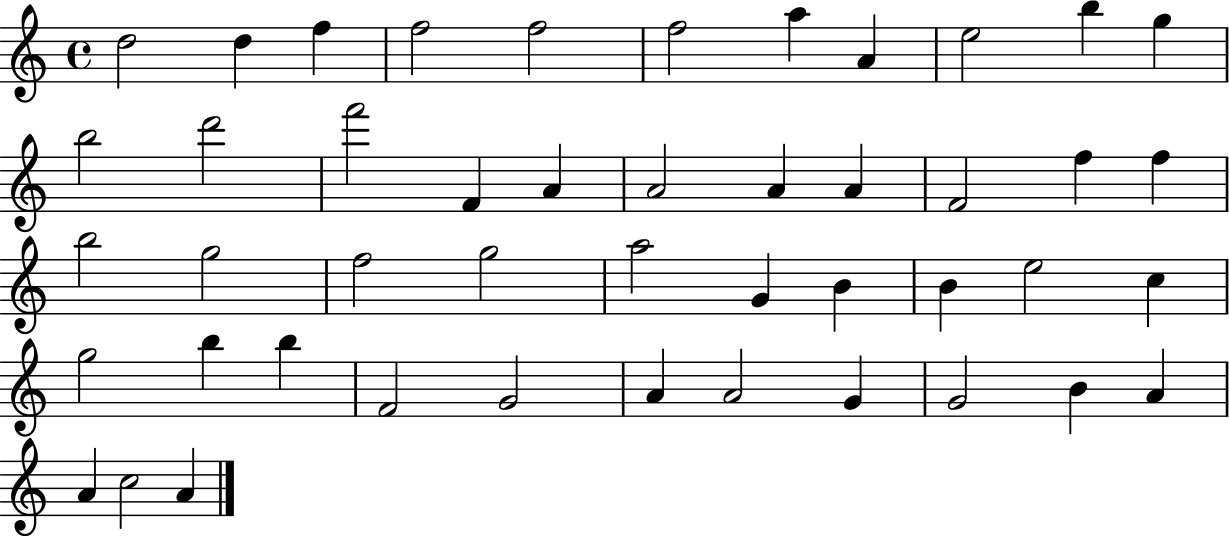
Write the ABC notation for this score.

X:1
T:
M:C
L:1/8
K:C
d4 d2 f2 | f4 f4 | f4 a2 A2 | e4 b2 g2 |
b4 d'4 | f'4 F2 A2 | A4 A2 A2 | F4 f2 f2 |
b4 g4 | f4 g4 | a4 G2 B2 | B2 e4 c2 |
g4 b2 b2 | F4 G4 | A2 A4 G2 | G4 B2 A2 |
A2 c4 A2 |]